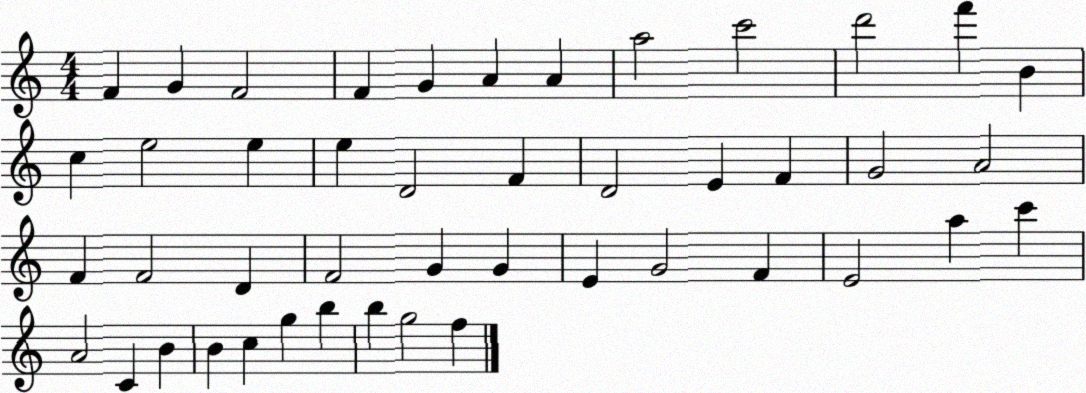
X:1
T:
M:4/4
L:1/8
K:C
F2 G2 F4 | F2 G2 A2 A2 | a4 c'4 | d'4 f'2 B2 |
c2 e4 e2 | e2 D4 F2 | D4 E2 F2 | G4 A4 |
F2 F4 D2 | F4 G2 G2 | E2 G4 F2 | E4 a2 c'2 |
A4 C2 B2 | B2 c2 g2 b2 | b2 g4 f2 |]